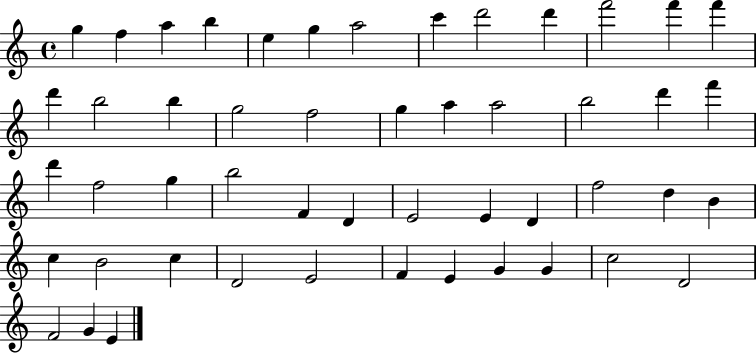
G5/q F5/q A5/q B5/q E5/q G5/q A5/h C6/q D6/h D6/q F6/h F6/q F6/q D6/q B5/h B5/q G5/h F5/h G5/q A5/q A5/h B5/h D6/q F6/q D6/q F5/h G5/q B5/h F4/q D4/q E4/h E4/q D4/q F5/h D5/q B4/q C5/q B4/h C5/q D4/h E4/h F4/q E4/q G4/q G4/q C5/h D4/h F4/h G4/q E4/q